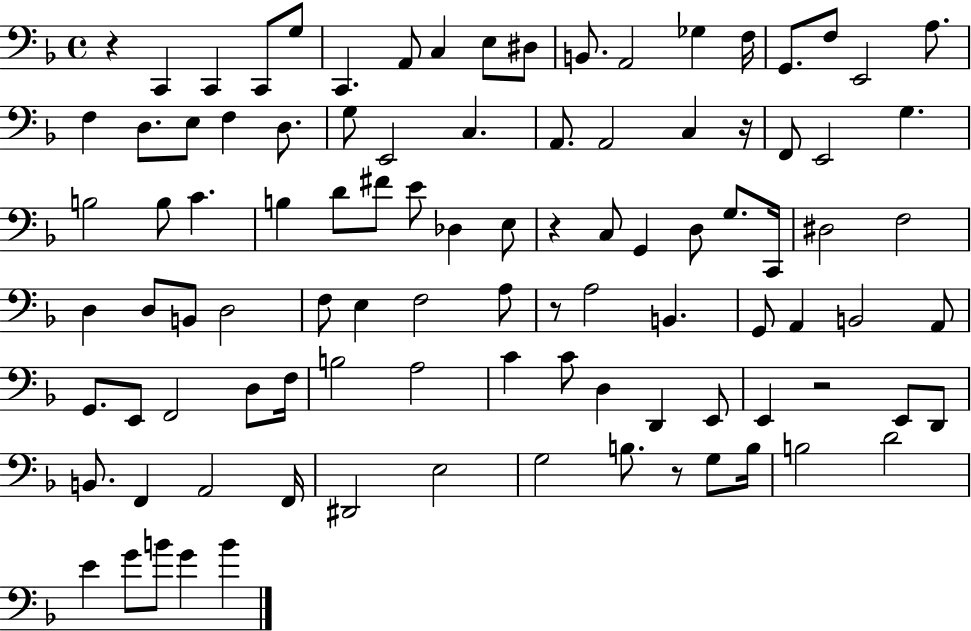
{
  \clef bass
  \time 4/4
  \defaultTimeSignature
  \key f \major
  r4 c,4 c,4 c,8 g8 | c,4. a,8 c4 e8 dis8 | b,8. a,2 ges4 f16 | g,8. f8 e,2 a8. | \break f4 d8. e8 f4 d8. | g8 e,2 c4. | a,8. a,2 c4 r16 | f,8 e,2 g4. | \break b2 b8 c'4. | b4 d'8 fis'8 e'8 des4 e8 | r4 c8 g,4 d8 g8. c,16 | dis2 f2 | \break d4 d8 b,8 d2 | f8 e4 f2 a8 | r8 a2 b,4. | g,8 a,4 b,2 a,8 | \break g,8. e,8 f,2 d8 f16 | b2 a2 | c'4 c'8 d4 d,4 e,8 | e,4 r2 e,8 d,8 | \break b,8. f,4 a,2 f,16 | dis,2 e2 | g2 b8. r8 g8 b16 | b2 d'2 | \break e'4 g'8 b'8 g'4 b'4 | \bar "|."
}